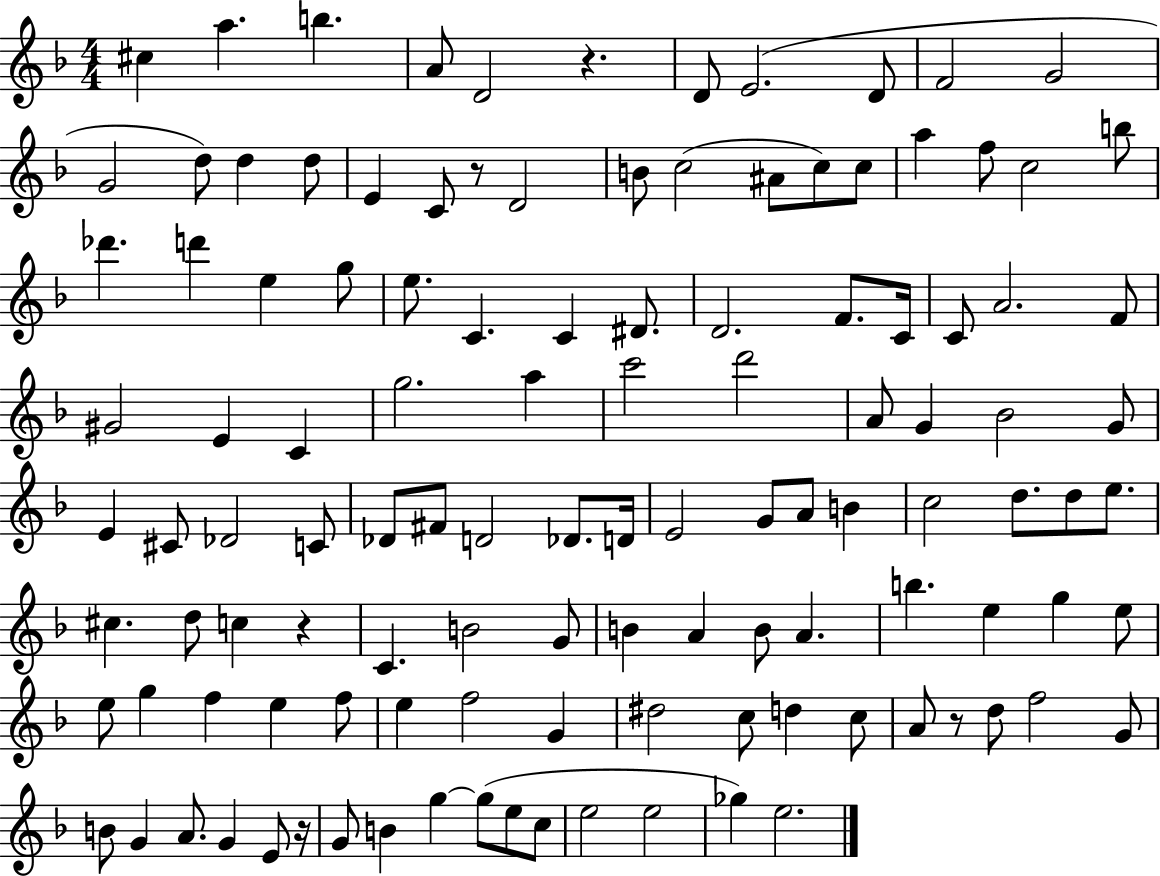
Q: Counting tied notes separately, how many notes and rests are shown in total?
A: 118